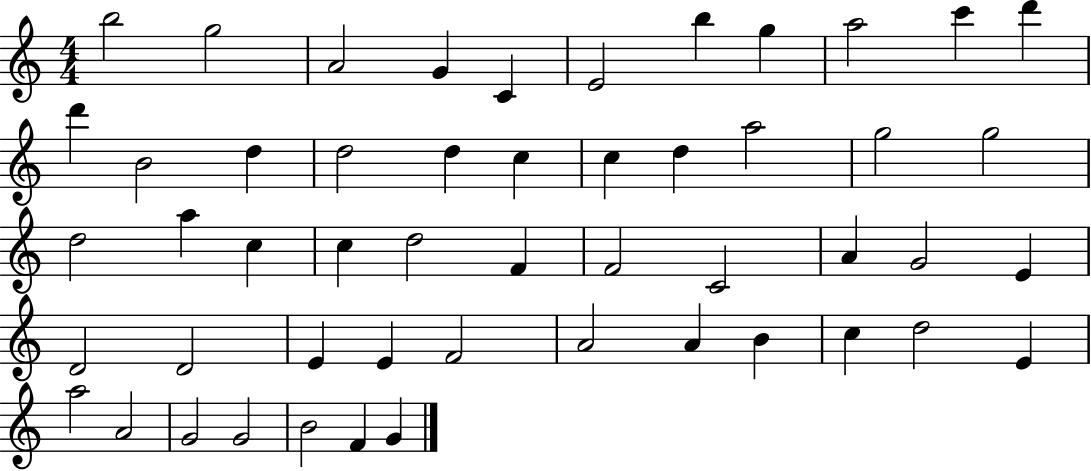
B5/h G5/h A4/h G4/q C4/q E4/h B5/q G5/q A5/h C6/q D6/q D6/q B4/h D5/q D5/h D5/q C5/q C5/q D5/q A5/h G5/h G5/h D5/h A5/q C5/q C5/q D5/h F4/q F4/h C4/h A4/q G4/h E4/q D4/h D4/h E4/q E4/q F4/h A4/h A4/q B4/q C5/q D5/h E4/q A5/h A4/h G4/h G4/h B4/h F4/q G4/q